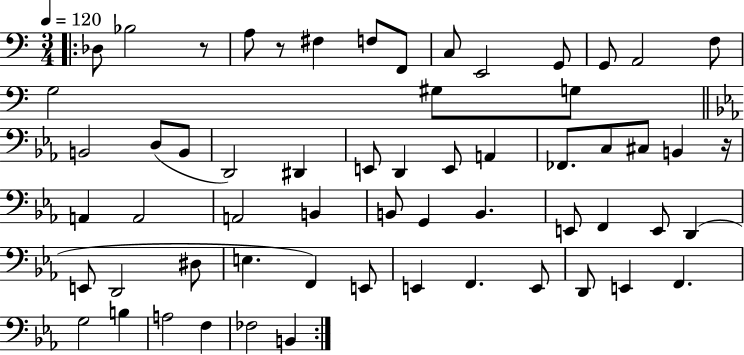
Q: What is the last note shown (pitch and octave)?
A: B2